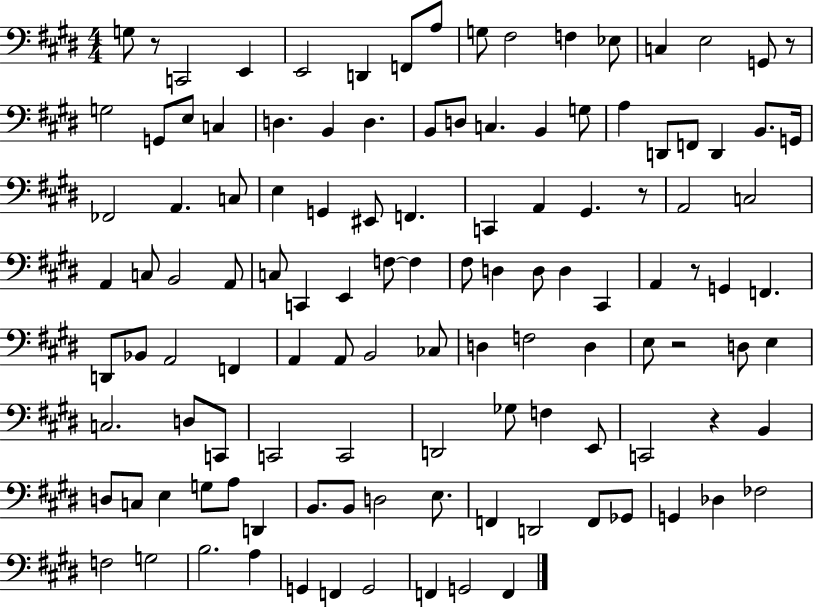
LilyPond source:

{
  \clef bass
  \numericTimeSignature
  \time 4/4
  \key e \major
  g8 r8 c,2 e,4 | e,2 d,4 f,8 a8 | g8 fis2 f4 ees8 | c4 e2 g,8 r8 | \break g2 g,8 e8 c4 | d4. b,4 d4. | b,8 d8 c4. b,4 g8 | a4 d,8 f,8 d,4 b,8. g,16 | \break fes,2 a,4. c8 | e4 g,4 eis,8 f,4. | c,4 a,4 gis,4. r8 | a,2 c2 | \break a,4 c8 b,2 a,8 | c8 c,4 e,4 f8~ f4 | fis8 d4 d8 d4 cis,4 | a,4 r8 g,4 f,4. | \break d,8 bes,8 a,2 f,4 | a,4 a,8 b,2 ces8 | d4 f2 d4 | e8 r2 d8 e4 | \break c2. d8 c,8 | c,2 c,2 | d,2 ges8 f4 e,8 | c,2 r4 b,4 | \break d8 c8 e4 g8 a8 d,4 | b,8. b,8 d2 e8. | f,4 d,2 f,8 ges,8 | g,4 des4 fes2 | \break f2 g2 | b2. a4 | g,4 f,4 g,2 | f,4 g,2 f,4 | \break \bar "|."
}